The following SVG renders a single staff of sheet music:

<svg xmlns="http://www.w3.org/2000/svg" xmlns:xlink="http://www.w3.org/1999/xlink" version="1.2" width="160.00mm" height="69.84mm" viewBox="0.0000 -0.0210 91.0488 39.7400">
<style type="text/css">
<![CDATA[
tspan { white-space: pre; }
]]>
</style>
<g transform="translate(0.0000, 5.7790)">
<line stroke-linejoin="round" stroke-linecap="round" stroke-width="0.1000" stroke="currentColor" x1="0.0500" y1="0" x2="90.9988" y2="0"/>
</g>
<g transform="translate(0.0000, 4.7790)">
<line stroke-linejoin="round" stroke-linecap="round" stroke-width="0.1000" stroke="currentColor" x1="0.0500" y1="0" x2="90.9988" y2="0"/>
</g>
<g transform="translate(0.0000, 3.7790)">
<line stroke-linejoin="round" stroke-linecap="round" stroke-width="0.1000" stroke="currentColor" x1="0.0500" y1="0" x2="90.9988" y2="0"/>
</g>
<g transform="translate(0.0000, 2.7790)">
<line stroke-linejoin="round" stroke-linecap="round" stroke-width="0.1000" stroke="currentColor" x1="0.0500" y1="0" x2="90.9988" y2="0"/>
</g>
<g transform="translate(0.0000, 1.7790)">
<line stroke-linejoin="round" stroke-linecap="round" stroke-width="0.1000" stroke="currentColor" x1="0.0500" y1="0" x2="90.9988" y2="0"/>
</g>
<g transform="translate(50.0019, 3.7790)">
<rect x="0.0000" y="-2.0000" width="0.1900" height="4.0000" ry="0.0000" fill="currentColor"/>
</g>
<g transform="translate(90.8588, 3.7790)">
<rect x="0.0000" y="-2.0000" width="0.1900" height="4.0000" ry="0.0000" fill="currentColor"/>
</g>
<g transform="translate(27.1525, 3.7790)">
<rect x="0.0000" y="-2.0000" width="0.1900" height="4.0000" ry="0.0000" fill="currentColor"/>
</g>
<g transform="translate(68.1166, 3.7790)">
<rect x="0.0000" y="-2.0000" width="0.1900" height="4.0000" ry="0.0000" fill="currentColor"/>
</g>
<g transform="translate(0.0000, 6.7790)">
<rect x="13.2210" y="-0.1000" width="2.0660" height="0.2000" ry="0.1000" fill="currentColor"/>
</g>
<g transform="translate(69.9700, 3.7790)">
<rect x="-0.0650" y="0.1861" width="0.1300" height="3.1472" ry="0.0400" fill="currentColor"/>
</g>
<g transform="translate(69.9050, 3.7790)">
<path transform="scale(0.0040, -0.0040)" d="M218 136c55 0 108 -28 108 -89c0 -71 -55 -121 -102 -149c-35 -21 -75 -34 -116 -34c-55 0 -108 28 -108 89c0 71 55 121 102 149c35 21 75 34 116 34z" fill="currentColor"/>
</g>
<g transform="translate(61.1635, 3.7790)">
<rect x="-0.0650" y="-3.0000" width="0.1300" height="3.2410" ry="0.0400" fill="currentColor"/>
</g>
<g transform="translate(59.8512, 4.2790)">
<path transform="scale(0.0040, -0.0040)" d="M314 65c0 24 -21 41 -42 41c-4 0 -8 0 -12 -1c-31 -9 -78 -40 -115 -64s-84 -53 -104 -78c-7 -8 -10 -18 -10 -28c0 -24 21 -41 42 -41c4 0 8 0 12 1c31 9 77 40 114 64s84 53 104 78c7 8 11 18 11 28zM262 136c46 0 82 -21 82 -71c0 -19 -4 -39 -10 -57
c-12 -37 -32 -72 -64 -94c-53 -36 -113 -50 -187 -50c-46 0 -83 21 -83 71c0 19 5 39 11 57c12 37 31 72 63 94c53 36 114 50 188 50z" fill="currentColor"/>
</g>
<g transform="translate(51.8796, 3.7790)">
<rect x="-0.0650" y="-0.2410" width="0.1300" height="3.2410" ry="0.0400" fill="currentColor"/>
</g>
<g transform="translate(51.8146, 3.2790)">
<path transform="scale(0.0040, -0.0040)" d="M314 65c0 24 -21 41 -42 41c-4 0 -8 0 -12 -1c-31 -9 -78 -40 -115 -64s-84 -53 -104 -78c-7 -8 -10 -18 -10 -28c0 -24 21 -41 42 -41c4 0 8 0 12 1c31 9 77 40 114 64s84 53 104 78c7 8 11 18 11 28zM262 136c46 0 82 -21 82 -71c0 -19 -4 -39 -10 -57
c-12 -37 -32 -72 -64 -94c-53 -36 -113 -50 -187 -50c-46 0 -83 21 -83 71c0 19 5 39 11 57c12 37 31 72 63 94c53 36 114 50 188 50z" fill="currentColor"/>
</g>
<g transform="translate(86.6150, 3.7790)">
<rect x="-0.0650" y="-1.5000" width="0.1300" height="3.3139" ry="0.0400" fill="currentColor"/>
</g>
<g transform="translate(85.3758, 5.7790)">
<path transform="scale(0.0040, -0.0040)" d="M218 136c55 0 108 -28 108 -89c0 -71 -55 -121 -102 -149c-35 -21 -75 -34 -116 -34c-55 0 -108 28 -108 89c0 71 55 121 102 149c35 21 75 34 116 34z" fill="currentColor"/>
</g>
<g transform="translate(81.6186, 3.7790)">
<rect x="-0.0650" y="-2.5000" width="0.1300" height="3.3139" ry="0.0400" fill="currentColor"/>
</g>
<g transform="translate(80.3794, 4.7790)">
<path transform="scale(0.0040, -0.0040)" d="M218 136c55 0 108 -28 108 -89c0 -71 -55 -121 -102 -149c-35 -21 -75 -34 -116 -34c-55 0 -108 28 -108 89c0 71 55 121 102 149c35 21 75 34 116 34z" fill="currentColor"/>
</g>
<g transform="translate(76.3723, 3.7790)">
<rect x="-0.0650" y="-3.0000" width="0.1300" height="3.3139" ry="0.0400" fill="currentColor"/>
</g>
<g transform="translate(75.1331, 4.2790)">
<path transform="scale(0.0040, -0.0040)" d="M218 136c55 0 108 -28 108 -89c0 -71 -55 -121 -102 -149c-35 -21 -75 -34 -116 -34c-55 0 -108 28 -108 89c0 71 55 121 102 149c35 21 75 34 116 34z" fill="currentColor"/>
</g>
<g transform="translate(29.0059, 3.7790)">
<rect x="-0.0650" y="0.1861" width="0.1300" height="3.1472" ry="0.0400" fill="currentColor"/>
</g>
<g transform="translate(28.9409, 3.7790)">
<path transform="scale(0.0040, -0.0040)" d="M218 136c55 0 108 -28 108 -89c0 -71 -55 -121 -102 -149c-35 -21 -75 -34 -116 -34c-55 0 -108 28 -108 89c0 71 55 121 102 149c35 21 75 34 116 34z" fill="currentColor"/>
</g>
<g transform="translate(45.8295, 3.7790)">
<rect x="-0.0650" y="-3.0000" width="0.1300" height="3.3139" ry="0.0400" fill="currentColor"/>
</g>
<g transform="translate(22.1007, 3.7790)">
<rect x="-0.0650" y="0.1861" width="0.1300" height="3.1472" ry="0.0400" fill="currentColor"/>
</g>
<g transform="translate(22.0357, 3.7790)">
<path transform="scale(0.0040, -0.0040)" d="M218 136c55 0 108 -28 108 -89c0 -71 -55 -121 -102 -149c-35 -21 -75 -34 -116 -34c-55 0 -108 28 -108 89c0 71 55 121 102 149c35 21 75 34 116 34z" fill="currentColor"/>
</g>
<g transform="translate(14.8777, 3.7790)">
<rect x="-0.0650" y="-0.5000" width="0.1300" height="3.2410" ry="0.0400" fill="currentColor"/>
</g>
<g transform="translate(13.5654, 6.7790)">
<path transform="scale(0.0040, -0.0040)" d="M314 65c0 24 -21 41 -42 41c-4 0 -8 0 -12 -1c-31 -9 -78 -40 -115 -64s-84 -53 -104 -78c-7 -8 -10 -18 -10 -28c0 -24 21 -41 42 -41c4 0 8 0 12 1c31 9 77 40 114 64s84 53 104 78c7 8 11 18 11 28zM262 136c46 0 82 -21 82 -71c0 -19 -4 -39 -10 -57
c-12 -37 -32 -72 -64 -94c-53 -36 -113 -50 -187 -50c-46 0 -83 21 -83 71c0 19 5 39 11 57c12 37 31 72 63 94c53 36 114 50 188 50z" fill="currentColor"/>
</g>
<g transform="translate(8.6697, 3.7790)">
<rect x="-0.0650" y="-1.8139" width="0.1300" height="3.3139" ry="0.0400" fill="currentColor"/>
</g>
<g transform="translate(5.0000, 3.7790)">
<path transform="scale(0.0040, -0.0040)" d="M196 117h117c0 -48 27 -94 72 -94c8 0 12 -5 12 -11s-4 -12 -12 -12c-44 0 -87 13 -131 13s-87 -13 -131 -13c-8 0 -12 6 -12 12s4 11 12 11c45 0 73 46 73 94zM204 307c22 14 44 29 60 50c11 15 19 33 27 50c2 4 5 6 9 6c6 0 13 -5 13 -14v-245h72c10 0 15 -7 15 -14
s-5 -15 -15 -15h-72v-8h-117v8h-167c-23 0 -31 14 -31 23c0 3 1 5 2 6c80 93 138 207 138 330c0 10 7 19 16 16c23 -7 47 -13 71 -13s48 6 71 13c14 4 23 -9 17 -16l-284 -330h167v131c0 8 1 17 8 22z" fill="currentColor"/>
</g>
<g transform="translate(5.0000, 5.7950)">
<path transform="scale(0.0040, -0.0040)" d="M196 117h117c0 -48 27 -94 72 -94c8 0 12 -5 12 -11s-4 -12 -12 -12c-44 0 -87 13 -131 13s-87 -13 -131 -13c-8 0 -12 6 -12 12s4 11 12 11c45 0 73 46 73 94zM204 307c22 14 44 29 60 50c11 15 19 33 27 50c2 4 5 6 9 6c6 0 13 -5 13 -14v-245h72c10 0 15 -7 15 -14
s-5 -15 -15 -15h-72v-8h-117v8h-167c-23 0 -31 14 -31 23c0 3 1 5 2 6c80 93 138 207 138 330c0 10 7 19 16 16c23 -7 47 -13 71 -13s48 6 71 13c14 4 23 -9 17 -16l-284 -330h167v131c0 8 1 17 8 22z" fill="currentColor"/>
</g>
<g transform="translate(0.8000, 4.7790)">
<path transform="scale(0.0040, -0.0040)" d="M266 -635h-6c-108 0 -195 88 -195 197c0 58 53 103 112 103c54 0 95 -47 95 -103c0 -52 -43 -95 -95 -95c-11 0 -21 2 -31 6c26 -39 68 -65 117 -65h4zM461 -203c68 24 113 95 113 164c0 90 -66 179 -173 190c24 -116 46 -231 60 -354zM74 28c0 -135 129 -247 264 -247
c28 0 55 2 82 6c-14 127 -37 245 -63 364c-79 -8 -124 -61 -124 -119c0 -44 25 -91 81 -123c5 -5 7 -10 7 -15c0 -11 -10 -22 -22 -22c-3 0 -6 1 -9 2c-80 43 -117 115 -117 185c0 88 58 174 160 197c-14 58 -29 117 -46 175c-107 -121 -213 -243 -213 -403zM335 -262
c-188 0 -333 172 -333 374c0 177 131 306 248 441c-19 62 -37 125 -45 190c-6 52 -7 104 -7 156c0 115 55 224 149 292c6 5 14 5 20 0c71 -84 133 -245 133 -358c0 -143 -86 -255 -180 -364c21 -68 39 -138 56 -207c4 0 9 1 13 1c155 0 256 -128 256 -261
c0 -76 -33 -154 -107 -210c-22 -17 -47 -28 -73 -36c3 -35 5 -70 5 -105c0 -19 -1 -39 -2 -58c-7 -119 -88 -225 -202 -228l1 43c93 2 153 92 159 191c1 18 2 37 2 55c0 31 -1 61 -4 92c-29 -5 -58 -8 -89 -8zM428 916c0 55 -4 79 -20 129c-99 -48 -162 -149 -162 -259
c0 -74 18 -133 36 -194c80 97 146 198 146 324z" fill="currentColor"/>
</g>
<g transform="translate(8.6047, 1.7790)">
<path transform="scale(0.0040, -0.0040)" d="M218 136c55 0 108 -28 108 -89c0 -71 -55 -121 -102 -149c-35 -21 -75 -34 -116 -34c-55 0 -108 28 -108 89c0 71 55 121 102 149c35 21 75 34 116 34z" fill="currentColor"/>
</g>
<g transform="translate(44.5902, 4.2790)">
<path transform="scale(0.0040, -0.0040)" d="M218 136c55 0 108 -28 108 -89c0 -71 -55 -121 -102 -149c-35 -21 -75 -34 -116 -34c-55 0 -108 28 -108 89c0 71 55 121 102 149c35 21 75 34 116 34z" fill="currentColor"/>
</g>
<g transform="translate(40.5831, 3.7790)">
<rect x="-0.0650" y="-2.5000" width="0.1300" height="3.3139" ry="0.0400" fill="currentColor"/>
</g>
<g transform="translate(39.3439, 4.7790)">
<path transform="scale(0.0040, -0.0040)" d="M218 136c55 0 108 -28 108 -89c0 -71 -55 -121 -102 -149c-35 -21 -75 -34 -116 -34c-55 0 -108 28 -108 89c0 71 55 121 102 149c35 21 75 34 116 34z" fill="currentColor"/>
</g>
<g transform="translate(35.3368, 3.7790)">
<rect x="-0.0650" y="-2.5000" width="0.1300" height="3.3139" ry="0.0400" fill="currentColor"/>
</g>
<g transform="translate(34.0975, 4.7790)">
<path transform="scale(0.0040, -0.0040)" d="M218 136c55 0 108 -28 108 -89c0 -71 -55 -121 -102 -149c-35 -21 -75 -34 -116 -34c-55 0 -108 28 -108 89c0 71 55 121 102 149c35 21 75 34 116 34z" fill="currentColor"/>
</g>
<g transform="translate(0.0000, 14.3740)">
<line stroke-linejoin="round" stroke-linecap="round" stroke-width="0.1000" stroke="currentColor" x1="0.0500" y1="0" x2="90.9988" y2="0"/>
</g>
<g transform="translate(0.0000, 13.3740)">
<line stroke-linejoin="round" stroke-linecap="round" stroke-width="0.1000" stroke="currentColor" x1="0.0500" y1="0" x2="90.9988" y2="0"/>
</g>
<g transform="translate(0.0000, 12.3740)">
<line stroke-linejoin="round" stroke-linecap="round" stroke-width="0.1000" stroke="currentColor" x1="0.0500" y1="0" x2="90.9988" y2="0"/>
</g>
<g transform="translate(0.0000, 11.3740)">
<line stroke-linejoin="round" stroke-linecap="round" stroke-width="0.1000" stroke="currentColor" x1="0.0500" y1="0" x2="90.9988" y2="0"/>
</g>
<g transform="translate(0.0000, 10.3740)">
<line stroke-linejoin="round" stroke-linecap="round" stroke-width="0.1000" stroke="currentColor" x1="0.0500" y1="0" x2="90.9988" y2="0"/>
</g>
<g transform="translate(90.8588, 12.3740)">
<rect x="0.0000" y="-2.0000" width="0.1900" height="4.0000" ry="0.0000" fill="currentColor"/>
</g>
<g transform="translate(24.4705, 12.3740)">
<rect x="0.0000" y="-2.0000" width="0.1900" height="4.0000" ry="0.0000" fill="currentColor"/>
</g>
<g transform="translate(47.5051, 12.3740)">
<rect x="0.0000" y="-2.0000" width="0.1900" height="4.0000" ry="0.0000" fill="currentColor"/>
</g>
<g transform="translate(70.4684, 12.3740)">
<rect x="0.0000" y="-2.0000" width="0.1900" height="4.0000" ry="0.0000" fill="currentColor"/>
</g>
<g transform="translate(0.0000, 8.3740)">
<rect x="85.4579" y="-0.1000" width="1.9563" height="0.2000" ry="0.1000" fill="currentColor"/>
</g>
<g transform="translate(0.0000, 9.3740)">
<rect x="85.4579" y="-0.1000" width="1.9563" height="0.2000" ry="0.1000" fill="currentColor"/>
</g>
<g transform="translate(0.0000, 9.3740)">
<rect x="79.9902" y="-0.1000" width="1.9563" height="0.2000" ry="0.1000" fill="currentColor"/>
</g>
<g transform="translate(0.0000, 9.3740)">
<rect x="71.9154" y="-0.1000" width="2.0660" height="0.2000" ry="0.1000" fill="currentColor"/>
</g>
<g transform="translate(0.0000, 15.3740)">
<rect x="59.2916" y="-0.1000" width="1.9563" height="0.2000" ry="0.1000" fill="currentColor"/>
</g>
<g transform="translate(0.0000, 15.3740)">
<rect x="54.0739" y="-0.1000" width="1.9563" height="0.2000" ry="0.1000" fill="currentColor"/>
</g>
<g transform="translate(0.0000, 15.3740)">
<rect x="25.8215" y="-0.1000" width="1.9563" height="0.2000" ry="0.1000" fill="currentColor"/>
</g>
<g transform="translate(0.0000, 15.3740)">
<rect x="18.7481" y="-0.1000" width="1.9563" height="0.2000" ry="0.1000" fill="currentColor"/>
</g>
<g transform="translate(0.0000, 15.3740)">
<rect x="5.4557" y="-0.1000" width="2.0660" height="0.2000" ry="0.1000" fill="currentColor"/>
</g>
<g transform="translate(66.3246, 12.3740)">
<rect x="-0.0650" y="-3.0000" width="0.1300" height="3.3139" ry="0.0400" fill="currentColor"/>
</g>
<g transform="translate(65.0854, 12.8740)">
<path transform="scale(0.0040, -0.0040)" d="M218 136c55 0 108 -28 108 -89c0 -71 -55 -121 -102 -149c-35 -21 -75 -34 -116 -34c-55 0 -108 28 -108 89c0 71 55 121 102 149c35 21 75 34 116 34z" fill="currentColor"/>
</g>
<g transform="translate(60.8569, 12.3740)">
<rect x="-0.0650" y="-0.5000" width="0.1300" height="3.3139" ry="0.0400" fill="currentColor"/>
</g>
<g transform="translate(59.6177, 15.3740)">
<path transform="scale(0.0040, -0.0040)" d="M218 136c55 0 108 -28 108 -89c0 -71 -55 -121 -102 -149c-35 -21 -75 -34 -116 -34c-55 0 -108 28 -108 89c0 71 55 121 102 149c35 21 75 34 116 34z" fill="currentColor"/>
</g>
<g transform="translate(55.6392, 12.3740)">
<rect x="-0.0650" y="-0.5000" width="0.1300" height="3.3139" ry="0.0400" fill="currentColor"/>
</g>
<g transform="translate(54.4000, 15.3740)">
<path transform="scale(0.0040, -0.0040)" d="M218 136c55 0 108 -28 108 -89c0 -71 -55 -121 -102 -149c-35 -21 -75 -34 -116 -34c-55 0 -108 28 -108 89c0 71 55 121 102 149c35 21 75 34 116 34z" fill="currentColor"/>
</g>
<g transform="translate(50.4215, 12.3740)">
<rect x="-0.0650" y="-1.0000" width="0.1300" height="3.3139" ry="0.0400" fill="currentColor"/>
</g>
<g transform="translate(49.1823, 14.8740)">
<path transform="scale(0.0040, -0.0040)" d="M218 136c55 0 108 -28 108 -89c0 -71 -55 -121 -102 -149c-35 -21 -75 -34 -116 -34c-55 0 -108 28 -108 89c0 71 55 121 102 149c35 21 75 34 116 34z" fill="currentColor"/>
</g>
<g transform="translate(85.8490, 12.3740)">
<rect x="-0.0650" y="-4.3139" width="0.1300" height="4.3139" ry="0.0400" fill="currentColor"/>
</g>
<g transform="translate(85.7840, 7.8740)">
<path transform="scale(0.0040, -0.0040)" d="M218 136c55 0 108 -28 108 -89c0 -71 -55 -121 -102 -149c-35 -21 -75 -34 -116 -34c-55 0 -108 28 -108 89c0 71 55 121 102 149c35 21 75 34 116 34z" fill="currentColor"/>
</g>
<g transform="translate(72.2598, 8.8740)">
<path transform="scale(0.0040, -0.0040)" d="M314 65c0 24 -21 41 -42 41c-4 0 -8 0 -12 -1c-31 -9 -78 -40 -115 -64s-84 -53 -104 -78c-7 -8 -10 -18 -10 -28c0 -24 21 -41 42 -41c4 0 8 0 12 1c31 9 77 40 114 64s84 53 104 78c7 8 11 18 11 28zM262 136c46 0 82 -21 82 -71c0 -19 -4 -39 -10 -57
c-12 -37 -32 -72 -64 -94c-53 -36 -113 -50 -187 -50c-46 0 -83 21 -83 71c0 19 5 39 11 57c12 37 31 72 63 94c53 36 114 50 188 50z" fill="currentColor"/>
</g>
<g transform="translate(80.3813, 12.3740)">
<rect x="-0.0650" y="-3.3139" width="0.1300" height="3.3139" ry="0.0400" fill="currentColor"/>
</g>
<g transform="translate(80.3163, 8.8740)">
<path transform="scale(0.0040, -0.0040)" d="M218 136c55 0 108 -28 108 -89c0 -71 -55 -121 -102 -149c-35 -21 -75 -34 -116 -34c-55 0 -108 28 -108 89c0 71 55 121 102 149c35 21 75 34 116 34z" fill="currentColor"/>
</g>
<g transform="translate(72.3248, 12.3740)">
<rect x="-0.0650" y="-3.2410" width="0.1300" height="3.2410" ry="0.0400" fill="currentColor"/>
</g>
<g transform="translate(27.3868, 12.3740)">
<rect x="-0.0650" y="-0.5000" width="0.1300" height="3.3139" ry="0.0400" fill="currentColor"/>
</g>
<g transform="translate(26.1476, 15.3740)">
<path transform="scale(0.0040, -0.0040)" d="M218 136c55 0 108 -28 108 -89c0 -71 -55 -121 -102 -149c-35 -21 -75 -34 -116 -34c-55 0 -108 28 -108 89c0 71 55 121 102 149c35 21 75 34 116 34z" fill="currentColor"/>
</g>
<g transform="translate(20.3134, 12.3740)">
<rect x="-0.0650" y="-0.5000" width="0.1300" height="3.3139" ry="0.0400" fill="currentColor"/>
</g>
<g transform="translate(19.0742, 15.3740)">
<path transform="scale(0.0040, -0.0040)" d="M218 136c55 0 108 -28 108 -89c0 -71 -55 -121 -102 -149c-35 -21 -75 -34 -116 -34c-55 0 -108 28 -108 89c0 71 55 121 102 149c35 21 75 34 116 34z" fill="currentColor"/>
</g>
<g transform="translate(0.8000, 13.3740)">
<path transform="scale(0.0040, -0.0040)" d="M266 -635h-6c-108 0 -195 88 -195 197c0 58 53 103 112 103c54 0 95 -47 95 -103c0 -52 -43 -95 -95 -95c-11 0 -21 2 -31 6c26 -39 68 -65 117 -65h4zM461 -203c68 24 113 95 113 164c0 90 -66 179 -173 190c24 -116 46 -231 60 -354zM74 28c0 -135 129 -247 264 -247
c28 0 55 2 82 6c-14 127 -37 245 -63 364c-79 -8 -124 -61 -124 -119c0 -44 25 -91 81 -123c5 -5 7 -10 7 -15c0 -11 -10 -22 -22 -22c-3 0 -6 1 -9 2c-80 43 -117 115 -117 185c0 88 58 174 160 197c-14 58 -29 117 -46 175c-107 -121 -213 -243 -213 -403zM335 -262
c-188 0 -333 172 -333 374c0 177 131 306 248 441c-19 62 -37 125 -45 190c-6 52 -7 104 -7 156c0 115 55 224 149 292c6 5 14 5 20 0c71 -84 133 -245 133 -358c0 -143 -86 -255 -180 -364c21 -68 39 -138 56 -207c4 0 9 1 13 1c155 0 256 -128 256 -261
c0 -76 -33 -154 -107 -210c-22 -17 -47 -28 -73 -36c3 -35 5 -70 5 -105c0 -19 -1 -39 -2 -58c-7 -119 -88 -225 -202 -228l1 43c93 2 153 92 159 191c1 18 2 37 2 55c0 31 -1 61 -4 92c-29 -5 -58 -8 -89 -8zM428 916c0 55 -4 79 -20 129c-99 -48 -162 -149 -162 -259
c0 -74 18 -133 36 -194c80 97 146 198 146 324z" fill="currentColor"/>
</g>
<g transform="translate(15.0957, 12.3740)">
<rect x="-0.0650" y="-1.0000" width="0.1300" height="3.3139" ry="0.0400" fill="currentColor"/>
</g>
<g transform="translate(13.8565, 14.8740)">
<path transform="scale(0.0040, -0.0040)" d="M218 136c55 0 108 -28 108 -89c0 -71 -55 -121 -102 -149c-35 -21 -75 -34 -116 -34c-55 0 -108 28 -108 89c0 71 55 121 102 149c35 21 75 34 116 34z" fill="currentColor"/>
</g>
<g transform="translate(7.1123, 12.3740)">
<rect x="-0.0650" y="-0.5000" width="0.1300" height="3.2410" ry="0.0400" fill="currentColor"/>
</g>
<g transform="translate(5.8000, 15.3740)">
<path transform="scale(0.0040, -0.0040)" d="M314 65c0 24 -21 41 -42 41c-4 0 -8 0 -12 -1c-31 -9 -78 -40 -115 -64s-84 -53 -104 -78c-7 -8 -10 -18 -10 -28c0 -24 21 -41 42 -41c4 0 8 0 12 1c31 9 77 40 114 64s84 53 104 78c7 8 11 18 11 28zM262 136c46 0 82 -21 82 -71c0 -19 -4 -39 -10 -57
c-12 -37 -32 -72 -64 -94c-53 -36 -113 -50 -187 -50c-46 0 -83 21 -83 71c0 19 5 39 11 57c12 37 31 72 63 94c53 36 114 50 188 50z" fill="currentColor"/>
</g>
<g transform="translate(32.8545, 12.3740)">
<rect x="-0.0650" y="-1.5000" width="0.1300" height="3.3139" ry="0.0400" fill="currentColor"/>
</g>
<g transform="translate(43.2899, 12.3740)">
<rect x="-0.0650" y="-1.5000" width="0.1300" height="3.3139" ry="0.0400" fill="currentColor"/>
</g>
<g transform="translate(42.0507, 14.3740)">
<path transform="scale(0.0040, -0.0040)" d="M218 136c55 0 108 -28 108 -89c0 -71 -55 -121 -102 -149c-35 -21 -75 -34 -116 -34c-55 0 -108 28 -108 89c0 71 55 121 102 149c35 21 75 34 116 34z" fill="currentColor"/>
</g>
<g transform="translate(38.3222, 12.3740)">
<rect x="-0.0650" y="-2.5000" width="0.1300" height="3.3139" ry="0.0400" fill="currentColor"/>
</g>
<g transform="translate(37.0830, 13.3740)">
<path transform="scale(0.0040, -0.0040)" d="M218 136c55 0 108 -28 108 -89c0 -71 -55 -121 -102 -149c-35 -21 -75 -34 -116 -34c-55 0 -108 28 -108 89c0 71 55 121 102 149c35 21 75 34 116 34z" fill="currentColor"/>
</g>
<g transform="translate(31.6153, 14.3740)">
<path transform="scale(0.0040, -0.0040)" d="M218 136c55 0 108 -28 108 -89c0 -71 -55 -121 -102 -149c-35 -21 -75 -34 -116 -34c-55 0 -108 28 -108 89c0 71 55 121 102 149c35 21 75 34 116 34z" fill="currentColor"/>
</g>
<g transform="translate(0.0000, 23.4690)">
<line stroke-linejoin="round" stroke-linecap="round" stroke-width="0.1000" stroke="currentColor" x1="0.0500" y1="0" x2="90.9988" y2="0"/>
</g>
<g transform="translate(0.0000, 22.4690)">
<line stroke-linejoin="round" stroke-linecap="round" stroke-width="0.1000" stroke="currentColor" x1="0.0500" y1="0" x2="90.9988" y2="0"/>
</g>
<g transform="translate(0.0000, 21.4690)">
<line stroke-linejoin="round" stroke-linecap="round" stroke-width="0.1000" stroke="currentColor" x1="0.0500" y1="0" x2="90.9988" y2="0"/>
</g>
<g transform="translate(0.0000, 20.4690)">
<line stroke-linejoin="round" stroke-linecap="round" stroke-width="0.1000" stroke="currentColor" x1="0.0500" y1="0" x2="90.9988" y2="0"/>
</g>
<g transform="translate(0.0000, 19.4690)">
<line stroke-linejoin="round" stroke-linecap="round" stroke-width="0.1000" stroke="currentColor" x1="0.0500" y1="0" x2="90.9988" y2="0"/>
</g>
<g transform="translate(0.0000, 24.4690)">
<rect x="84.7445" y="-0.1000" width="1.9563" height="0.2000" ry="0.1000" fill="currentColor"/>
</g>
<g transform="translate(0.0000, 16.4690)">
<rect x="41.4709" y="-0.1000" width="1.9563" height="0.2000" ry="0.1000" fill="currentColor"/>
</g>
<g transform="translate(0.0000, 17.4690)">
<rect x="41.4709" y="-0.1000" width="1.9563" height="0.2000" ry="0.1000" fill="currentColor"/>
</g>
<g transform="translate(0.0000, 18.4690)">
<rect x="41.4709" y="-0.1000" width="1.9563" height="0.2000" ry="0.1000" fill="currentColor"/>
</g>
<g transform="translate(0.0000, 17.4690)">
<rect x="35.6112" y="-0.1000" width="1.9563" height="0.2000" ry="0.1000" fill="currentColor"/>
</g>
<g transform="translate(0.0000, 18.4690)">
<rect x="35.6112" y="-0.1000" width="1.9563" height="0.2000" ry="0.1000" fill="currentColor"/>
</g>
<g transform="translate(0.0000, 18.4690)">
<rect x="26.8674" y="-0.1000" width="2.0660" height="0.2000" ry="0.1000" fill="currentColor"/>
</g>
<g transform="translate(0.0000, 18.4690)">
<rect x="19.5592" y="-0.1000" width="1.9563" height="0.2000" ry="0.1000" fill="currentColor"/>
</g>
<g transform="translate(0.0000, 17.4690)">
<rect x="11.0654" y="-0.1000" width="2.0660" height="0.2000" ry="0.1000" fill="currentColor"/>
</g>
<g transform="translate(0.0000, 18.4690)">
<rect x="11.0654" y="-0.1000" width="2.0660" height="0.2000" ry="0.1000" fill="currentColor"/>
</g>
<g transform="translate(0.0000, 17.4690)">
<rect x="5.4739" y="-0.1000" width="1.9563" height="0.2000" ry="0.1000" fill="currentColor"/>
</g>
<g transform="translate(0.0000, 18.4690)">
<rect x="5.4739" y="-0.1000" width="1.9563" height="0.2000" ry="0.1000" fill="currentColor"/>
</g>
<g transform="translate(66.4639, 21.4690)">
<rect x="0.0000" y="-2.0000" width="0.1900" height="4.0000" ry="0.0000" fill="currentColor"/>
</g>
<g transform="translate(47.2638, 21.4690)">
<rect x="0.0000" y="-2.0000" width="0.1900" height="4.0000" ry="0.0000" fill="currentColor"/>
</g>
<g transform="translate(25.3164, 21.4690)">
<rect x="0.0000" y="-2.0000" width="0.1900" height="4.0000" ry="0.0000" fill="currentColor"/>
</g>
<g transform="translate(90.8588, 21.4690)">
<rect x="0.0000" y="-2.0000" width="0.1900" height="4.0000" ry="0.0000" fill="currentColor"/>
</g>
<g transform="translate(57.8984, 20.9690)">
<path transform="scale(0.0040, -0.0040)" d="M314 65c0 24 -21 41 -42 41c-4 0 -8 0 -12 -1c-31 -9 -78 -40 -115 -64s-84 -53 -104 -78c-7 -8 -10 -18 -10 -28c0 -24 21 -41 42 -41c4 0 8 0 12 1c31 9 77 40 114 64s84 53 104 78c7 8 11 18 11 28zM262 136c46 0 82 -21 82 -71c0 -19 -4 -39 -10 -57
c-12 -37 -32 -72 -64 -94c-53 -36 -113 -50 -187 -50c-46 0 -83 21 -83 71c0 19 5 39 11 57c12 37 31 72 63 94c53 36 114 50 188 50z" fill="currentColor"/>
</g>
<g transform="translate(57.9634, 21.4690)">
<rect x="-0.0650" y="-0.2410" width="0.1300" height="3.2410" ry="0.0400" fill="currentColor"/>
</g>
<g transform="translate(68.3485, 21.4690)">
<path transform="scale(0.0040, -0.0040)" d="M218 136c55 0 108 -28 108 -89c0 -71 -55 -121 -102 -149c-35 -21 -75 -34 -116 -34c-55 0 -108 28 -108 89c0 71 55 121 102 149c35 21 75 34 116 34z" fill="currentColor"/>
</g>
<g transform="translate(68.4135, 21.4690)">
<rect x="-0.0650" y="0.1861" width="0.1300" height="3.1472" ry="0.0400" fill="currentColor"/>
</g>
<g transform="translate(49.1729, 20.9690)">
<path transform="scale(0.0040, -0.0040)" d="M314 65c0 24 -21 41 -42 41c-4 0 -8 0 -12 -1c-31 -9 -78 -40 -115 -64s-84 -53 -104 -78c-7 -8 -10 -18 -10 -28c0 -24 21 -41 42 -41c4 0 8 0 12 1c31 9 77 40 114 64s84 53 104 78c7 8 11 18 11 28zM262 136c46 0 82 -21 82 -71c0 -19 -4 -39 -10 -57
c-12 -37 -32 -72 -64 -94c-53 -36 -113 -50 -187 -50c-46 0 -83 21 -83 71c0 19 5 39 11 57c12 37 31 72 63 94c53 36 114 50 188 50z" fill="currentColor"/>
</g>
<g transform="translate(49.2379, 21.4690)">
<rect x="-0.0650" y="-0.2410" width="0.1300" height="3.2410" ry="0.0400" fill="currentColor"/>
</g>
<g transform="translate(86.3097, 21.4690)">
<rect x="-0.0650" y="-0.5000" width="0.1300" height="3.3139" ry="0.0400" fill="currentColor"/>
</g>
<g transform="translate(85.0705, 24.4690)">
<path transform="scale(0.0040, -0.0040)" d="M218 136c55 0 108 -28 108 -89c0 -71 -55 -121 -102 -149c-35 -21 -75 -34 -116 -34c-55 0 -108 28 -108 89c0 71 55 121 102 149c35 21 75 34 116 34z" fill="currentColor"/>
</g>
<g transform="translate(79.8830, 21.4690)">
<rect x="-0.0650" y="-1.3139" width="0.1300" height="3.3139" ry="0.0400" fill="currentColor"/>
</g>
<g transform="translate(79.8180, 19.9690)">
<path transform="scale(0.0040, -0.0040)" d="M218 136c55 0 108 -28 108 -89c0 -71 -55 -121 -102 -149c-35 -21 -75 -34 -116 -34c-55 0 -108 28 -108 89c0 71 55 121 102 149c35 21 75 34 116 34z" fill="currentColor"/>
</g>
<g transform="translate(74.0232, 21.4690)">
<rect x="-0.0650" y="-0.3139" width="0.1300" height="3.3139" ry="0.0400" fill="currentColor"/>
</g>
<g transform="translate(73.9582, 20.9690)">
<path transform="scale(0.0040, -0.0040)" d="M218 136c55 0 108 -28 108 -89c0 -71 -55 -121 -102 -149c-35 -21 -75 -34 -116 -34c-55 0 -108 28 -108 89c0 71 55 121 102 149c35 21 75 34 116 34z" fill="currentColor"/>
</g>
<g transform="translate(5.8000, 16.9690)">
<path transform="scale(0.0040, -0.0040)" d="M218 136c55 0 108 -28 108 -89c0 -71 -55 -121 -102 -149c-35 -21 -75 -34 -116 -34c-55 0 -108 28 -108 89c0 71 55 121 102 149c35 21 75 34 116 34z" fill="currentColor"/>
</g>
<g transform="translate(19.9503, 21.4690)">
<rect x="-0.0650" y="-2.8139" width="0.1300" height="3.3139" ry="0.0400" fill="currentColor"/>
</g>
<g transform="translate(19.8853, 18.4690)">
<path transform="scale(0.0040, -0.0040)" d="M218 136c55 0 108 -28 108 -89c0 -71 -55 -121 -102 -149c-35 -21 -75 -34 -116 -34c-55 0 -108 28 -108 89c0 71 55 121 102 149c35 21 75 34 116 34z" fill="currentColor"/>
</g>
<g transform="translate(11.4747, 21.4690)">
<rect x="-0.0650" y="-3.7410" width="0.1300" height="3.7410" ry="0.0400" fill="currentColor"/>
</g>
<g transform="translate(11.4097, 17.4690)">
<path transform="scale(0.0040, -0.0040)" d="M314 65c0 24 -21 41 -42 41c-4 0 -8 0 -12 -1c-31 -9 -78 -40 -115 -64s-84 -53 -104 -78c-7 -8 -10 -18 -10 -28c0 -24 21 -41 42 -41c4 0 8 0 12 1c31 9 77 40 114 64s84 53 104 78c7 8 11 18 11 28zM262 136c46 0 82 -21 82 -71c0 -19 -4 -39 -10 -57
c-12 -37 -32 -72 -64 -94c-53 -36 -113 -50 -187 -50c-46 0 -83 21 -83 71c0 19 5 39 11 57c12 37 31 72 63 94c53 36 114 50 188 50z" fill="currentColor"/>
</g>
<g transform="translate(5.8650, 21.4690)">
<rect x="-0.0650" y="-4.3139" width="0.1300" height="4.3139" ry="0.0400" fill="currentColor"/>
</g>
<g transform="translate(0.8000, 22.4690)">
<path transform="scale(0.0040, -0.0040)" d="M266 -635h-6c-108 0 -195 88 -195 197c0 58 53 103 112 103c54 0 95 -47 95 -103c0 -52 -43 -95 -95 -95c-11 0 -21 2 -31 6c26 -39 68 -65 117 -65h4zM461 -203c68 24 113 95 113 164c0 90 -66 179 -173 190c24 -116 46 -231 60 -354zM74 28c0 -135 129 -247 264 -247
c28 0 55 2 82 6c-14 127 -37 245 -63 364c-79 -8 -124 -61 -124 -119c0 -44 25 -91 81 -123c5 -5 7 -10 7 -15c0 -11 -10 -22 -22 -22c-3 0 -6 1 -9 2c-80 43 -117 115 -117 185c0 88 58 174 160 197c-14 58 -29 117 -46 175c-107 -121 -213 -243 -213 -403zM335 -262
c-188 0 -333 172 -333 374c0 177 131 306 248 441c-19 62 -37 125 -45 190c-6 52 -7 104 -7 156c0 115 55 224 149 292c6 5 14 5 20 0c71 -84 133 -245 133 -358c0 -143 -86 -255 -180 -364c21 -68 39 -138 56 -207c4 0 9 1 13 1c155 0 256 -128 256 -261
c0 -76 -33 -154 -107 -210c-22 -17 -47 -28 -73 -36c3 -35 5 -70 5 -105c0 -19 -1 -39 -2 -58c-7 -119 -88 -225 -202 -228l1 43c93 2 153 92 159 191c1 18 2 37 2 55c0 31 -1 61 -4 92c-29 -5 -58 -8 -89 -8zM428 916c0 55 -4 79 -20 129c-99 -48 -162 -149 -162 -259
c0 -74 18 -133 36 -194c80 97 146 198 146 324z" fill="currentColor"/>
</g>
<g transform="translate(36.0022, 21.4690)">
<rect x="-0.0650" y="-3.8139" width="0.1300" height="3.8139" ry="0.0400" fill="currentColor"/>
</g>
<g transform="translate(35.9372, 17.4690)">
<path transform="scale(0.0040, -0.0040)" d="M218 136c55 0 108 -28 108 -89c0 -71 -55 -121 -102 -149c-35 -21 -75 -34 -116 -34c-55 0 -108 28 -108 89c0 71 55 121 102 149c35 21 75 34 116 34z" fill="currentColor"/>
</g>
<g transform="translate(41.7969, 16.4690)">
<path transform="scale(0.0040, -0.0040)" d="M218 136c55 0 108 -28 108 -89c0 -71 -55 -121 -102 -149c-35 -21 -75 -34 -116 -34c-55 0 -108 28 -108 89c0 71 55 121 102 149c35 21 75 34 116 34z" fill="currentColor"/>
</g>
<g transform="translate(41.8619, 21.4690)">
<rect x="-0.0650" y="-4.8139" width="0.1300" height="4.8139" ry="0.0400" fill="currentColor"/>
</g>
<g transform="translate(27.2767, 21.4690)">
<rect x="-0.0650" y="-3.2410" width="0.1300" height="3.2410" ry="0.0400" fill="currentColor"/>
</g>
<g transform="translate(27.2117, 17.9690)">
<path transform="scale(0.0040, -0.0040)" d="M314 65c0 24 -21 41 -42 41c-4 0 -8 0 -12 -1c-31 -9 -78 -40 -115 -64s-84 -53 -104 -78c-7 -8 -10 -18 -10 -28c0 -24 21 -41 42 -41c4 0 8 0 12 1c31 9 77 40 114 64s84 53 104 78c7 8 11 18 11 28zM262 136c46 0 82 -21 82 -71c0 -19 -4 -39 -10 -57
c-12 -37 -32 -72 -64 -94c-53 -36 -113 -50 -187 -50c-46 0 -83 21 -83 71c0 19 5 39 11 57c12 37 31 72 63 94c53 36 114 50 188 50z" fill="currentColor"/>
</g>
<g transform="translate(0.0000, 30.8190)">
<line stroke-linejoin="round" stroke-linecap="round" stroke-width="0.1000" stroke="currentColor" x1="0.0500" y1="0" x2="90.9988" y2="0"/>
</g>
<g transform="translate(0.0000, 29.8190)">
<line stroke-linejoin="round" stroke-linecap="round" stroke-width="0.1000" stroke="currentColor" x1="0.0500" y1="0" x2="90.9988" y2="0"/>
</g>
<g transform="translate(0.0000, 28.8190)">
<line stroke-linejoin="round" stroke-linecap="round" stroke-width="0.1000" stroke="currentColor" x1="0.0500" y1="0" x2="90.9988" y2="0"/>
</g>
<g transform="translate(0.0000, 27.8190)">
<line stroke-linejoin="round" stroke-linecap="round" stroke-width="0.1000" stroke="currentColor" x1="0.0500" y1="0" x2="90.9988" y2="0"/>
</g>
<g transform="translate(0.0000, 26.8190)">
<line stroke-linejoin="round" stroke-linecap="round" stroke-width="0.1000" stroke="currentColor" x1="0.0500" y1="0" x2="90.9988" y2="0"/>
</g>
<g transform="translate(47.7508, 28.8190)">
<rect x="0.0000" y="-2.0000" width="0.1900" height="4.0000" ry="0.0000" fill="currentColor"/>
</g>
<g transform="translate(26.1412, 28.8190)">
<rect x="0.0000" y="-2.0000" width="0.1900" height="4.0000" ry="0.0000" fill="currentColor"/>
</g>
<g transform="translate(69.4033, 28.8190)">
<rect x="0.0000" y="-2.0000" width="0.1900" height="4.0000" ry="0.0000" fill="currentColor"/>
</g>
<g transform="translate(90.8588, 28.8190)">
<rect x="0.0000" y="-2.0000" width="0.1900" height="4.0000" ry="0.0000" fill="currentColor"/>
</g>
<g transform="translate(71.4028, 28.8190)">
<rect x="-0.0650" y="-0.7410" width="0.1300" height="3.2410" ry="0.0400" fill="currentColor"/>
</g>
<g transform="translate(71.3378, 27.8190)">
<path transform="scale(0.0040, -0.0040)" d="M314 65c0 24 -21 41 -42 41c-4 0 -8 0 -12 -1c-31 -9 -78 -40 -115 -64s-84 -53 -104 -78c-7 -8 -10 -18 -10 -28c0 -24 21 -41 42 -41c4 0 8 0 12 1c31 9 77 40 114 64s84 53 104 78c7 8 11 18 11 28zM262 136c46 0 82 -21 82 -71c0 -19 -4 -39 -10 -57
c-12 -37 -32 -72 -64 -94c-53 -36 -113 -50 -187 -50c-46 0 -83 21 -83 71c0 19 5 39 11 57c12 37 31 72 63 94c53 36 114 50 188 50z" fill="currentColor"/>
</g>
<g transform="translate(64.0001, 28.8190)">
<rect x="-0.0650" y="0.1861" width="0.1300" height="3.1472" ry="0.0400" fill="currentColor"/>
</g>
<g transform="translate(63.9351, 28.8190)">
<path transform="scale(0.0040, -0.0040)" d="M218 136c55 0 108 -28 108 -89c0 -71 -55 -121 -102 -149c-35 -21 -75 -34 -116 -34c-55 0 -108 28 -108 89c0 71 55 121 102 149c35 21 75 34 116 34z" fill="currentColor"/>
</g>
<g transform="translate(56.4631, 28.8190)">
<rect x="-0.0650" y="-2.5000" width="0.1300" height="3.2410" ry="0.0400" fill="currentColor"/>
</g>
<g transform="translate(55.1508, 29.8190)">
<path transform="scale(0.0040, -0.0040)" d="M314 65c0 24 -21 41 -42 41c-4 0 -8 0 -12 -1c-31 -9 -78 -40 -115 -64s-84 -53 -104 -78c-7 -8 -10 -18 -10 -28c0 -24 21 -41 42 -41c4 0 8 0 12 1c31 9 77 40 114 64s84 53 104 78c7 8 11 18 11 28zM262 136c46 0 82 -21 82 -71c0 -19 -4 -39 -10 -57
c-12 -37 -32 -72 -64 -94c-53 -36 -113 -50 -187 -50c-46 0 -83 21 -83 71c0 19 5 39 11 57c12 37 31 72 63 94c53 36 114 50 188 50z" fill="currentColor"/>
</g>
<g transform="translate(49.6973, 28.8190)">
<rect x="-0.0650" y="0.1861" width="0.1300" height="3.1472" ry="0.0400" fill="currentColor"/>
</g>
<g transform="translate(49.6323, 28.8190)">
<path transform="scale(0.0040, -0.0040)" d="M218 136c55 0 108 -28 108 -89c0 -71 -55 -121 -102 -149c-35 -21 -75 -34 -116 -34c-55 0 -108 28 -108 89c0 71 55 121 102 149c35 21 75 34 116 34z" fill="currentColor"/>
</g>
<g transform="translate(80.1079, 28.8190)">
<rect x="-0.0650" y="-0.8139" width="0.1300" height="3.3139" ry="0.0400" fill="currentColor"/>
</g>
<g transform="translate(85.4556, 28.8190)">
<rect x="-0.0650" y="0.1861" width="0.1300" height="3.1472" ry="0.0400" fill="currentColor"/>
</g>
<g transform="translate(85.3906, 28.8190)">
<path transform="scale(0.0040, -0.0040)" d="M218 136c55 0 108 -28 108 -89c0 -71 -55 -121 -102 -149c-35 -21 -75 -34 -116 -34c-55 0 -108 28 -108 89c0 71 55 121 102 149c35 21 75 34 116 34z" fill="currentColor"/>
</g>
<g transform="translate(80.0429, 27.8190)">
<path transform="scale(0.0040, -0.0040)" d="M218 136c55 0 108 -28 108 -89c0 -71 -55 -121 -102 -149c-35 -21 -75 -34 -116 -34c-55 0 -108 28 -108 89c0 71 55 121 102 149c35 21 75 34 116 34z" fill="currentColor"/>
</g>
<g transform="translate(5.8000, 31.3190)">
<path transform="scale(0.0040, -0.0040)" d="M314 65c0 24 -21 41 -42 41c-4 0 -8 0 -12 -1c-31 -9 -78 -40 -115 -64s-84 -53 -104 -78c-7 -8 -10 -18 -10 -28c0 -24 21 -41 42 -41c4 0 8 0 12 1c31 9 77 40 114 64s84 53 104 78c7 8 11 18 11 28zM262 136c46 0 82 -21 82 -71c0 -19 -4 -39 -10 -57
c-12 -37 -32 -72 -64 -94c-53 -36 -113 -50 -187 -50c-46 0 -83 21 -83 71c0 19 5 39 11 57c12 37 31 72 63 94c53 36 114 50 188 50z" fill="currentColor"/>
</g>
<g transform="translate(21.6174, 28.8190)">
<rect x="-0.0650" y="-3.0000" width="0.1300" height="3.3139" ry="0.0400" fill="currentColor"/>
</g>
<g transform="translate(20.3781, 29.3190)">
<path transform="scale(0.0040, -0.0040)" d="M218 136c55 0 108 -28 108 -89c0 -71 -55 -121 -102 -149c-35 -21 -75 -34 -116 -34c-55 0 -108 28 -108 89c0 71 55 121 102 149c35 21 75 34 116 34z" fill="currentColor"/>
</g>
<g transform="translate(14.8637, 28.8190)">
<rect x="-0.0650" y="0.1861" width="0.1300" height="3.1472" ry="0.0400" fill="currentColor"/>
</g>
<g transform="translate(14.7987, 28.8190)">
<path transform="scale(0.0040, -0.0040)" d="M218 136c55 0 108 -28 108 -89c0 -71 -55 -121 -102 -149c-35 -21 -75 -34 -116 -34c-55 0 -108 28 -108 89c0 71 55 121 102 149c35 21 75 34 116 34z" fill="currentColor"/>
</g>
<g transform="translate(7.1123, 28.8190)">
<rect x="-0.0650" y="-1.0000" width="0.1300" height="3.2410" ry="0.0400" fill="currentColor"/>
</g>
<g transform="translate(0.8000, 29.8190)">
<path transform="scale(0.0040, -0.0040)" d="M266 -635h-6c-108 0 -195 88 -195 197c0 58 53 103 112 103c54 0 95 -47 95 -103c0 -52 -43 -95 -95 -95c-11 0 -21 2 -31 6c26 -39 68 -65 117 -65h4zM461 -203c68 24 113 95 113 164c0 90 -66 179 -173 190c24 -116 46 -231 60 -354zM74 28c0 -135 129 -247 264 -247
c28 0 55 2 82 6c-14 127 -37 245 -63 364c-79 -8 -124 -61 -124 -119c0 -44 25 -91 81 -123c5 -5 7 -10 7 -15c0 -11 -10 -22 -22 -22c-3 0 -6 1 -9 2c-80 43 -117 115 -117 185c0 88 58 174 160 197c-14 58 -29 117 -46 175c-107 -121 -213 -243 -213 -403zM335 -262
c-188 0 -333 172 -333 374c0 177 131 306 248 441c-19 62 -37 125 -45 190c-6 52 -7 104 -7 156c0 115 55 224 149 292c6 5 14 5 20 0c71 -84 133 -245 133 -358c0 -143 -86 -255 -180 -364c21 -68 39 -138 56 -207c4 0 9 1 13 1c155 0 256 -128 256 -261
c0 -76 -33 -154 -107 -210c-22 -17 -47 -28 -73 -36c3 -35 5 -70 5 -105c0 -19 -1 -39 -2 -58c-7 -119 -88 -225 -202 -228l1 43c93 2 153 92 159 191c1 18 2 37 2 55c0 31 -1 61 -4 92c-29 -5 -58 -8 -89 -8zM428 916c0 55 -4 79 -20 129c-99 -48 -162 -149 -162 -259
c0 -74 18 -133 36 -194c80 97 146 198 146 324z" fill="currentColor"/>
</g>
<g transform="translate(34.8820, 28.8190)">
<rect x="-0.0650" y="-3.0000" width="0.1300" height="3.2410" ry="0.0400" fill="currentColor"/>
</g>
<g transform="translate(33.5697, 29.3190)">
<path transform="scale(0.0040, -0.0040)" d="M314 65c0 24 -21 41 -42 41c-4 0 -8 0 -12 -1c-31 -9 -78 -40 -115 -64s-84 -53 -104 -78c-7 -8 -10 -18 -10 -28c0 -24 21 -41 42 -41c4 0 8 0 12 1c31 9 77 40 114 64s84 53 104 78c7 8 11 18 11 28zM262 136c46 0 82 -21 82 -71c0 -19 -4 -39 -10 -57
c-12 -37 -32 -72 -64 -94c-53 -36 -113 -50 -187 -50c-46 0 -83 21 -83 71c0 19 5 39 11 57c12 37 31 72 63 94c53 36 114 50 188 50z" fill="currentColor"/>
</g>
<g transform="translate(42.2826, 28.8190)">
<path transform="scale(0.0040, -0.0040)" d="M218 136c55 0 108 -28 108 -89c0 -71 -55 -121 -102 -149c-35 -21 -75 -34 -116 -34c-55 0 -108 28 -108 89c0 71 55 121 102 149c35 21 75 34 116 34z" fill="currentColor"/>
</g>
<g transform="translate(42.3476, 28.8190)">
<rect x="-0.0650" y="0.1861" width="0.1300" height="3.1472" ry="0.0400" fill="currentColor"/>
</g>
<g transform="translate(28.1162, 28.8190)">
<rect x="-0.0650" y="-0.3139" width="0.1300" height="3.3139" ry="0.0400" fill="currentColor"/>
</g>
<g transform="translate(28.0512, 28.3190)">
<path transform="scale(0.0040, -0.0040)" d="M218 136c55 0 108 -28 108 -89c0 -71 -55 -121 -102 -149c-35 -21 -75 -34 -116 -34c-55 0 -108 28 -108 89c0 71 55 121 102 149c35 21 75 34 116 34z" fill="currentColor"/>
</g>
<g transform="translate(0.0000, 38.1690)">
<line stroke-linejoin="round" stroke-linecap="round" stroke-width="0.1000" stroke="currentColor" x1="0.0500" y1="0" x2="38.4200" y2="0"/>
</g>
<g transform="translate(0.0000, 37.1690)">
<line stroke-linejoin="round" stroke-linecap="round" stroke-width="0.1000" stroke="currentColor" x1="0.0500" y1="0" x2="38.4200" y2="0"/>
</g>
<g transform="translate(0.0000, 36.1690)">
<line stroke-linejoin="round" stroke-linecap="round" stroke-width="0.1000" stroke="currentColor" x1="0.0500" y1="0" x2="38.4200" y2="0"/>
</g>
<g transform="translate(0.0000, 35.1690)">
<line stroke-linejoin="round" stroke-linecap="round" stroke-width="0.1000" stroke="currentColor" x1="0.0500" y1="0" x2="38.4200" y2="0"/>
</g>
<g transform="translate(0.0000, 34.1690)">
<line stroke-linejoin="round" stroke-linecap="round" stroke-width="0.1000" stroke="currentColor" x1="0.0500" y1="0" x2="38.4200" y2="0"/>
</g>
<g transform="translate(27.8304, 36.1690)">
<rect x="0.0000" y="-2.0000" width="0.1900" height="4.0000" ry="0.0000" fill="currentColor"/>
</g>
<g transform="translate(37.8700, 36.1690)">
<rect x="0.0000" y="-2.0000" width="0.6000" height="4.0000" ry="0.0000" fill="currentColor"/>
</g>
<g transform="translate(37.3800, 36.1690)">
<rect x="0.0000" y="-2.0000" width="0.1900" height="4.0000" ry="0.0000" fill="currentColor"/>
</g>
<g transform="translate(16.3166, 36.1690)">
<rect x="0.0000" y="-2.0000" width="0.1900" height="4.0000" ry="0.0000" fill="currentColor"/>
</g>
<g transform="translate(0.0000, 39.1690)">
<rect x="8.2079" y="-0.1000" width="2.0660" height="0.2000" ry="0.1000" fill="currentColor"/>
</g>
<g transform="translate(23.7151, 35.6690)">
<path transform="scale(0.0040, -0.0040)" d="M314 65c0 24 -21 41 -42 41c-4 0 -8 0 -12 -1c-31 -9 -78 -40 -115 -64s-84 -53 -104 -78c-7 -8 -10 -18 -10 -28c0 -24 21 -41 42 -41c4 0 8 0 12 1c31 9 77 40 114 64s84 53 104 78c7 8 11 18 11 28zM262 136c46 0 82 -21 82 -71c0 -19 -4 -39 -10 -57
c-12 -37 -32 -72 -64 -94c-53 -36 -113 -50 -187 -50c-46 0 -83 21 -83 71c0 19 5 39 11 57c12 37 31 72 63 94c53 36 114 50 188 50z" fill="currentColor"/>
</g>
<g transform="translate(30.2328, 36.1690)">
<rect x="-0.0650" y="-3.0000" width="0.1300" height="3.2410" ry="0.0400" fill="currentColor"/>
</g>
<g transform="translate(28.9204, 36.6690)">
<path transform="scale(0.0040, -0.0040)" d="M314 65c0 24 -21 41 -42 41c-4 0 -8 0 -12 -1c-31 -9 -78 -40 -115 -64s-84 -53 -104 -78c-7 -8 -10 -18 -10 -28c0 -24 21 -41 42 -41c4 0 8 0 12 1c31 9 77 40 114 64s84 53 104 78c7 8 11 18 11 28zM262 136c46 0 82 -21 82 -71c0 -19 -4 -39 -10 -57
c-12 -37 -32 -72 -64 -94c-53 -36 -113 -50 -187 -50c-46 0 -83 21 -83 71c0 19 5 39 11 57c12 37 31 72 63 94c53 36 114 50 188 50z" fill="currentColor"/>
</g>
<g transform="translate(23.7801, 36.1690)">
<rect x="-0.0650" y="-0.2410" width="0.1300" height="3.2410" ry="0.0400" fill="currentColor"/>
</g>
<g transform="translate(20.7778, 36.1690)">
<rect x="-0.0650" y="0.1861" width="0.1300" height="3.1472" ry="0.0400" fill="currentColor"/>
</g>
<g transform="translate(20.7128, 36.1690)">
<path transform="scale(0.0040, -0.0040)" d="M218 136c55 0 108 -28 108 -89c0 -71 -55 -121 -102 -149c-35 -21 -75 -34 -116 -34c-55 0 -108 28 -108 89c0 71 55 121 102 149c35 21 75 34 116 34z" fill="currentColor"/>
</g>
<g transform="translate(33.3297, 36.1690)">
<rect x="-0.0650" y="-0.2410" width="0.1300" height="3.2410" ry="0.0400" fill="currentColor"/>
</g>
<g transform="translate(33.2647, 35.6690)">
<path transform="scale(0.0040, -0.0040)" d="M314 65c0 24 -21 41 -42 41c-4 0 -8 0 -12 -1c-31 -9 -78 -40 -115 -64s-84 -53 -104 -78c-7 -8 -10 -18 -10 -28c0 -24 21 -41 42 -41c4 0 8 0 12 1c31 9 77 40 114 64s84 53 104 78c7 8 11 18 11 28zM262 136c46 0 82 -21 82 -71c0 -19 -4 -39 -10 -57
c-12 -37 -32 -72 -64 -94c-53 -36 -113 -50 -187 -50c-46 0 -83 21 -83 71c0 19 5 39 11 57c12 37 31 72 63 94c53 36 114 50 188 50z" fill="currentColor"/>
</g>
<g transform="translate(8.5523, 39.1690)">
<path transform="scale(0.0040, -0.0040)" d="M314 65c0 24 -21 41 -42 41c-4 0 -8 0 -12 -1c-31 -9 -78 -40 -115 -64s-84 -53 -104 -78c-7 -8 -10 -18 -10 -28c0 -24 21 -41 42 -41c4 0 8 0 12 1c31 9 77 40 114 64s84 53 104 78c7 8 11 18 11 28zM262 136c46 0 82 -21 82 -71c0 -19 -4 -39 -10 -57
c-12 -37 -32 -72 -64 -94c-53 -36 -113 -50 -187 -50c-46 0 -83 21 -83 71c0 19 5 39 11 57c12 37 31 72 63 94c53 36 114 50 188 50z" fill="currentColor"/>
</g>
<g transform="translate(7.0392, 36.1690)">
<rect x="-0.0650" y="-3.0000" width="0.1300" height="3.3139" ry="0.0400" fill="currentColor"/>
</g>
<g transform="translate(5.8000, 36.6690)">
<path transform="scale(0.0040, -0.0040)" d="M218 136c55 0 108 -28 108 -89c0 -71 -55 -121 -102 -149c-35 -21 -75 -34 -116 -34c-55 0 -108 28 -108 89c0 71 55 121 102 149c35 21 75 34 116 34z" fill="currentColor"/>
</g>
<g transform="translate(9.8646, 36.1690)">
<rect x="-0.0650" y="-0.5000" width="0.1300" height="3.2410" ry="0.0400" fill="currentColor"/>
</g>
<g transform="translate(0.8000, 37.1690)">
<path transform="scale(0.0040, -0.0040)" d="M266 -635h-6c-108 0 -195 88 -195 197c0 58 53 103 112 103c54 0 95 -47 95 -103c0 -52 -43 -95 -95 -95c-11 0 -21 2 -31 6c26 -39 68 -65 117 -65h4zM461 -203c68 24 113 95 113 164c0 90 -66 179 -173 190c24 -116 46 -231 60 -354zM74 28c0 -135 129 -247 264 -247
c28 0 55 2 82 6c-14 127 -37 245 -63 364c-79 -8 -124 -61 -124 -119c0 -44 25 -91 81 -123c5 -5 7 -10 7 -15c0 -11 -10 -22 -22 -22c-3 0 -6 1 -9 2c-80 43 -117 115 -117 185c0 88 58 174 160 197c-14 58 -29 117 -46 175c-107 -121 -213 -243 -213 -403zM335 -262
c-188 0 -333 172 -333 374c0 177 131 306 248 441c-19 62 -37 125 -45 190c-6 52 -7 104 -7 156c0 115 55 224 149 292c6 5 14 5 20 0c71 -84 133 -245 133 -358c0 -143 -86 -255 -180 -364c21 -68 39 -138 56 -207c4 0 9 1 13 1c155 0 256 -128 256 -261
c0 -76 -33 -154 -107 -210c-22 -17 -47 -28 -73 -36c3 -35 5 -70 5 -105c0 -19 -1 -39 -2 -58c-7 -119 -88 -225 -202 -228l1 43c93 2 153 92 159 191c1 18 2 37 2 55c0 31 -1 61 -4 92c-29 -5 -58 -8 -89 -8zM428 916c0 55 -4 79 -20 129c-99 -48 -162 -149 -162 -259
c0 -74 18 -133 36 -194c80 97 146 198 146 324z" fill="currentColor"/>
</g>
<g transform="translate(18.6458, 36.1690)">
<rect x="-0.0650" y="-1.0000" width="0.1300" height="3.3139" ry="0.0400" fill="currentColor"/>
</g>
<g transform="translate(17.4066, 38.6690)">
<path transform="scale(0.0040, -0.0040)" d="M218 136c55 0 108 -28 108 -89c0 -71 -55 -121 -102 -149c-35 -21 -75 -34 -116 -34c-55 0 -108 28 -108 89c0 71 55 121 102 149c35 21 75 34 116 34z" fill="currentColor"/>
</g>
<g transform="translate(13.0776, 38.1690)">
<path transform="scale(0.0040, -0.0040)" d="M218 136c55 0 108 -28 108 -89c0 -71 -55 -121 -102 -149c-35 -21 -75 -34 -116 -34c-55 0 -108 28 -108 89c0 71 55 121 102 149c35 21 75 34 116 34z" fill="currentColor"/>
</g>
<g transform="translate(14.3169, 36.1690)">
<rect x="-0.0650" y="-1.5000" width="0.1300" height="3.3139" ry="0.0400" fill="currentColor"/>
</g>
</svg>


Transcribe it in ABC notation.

X:1
T:
M:4/4
L:1/8
K:C
f2 C4 B2 | B2 G2 G2 A2 | c4 A4 | B2 A2 G2 E2 |
C4 D2 C2 | C2 E2 G2 E2 | D2 C2 C2 A2 | b4 b2 d'2 |
d'2 c'4 a2 | b4 c'2 e'2 | c4 c4 | B2 c2 e2 C2 |
D4 B2 A2 | c2 A4 B2 | B2 G4 B2 | d4 d2 B2 |
A2 C4 E2 | D2 B2 c4 | A4 c4 |]